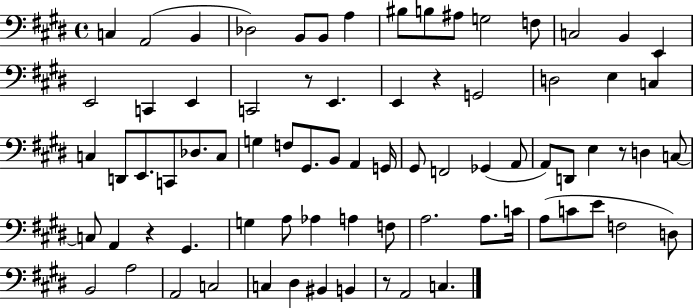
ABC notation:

X:1
T:
M:C
L:1/8
K:E clef=bass
=C,2 (A,,4 B,,2 | _D,4) B,, B,, A,2 | ^B, =B, ^A, =G,4 =F, | =C,4 B,,2 E,,2 |
E,,4 =C,,2 E,,2 | =C,,4 z E,,3 | E,,2 z2 =G,,4 | =D,4 E,2 =C,2 |
=C,2 =D,, E,,3/2 =C,, _D,3/2 =C, | =G,2 =F, ^G,,3/2 B,, A,,2 =G,,/2 | G,, =F,,4 (_G,,2 A,, | A,,) =D,, E,2 z =D,2 =C,- |
=C, A,,2 z2 G,,3 | =G,2 A, _A,2 =A,2 =F, | A,6 A,3/2 =C/2 | (A, =C E =F,4 =D,) |
B,,4 A,4 | A,,4 =C,4 | =C,2 D,2 ^B,,2 =B,,2 | z A,,4 =C,3 |]